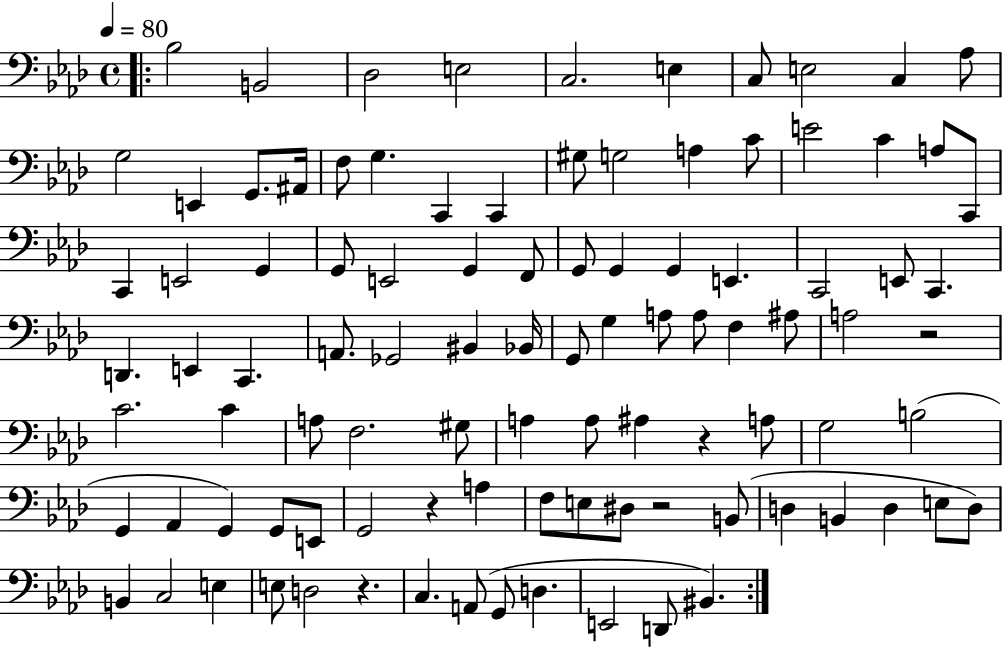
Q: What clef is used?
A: bass